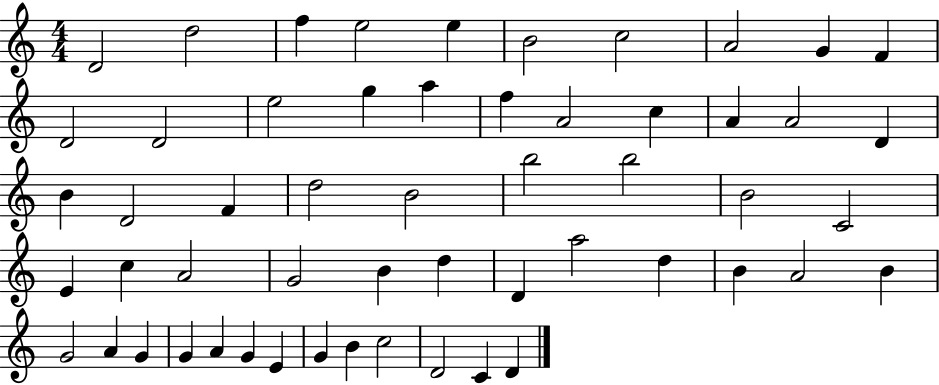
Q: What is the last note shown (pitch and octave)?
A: D4